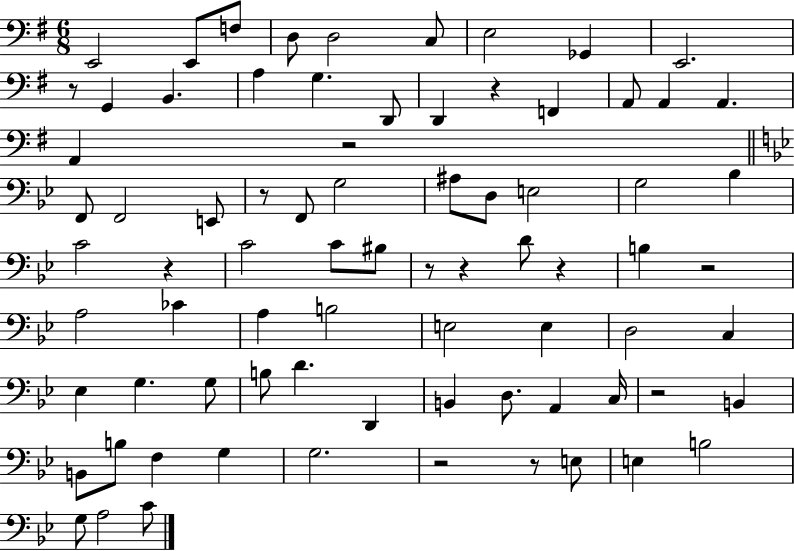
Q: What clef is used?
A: bass